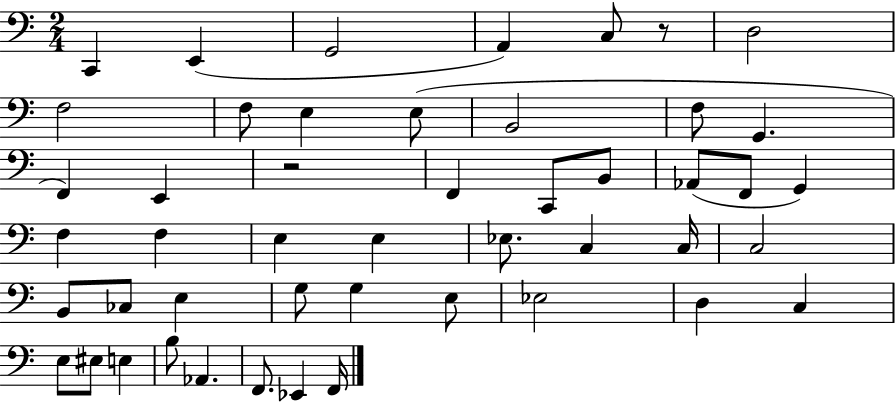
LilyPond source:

{
  \clef bass
  \numericTimeSignature
  \time 2/4
  \key c \major
  c,4 e,4( | g,2 | a,4) c8 r8 | d2 | \break f2 | f8 e4 e8( | b,2 | f8 g,4. | \break f,4) e,4 | r2 | f,4 c,8 b,8 | aes,8( f,8 g,4) | \break f4 f4 | e4 e4 | ees8. c4 c16 | c2 | \break b,8 ces8 e4 | g8 g4 e8 | ees2 | d4 c4 | \break e8 eis8 e4 | b8 aes,4. | f,8. ees,4 f,16 | \bar "|."
}